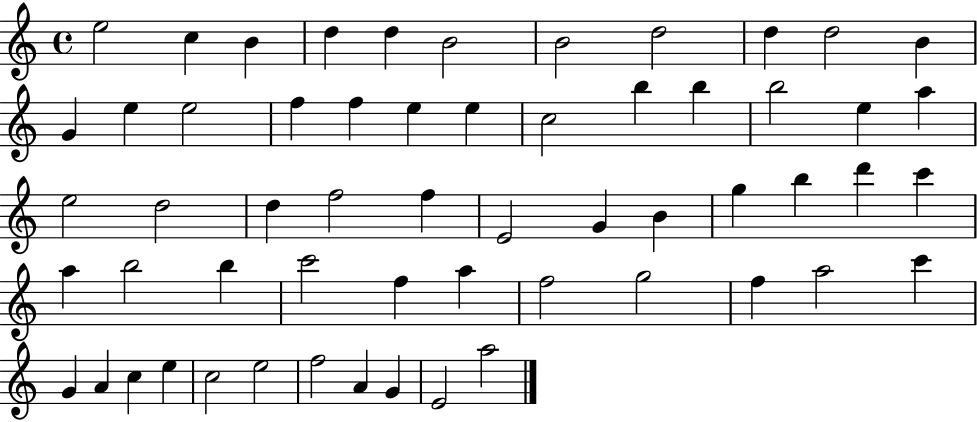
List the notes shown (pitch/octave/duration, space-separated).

E5/h C5/q B4/q D5/q D5/q B4/h B4/h D5/h D5/q D5/h B4/q G4/q E5/q E5/h F5/q F5/q E5/q E5/q C5/h B5/q B5/q B5/h E5/q A5/q E5/h D5/h D5/q F5/h F5/q E4/h G4/q B4/q G5/q B5/q D6/q C6/q A5/q B5/h B5/q C6/h F5/q A5/q F5/h G5/h F5/q A5/h C6/q G4/q A4/q C5/q E5/q C5/h E5/h F5/h A4/q G4/q E4/h A5/h